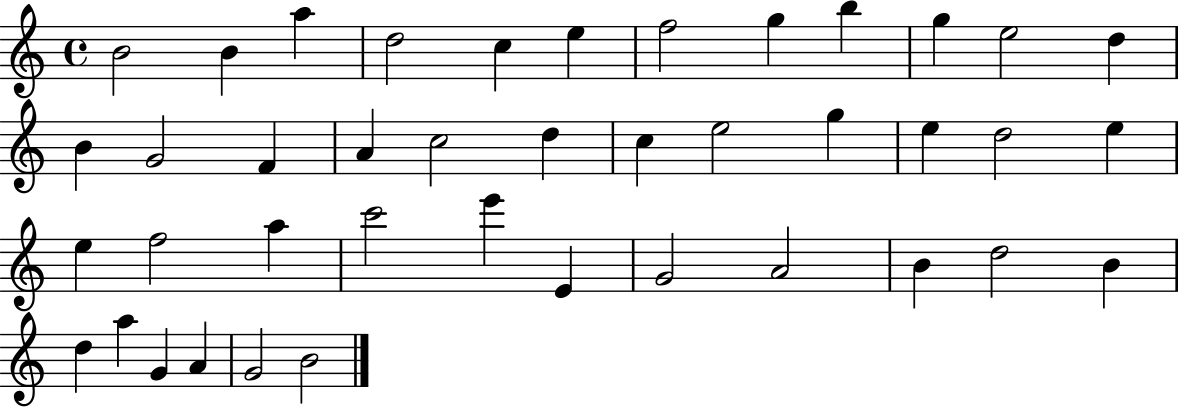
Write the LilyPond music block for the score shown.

{
  \clef treble
  \time 4/4
  \defaultTimeSignature
  \key c \major
  b'2 b'4 a''4 | d''2 c''4 e''4 | f''2 g''4 b''4 | g''4 e''2 d''4 | \break b'4 g'2 f'4 | a'4 c''2 d''4 | c''4 e''2 g''4 | e''4 d''2 e''4 | \break e''4 f''2 a''4 | c'''2 e'''4 e'4 | g'2 a'2 | b'4 d''2 b'4 | \break d''4 a''4 g'4 a'4 | g'2 b'2 | \bar "|."
}